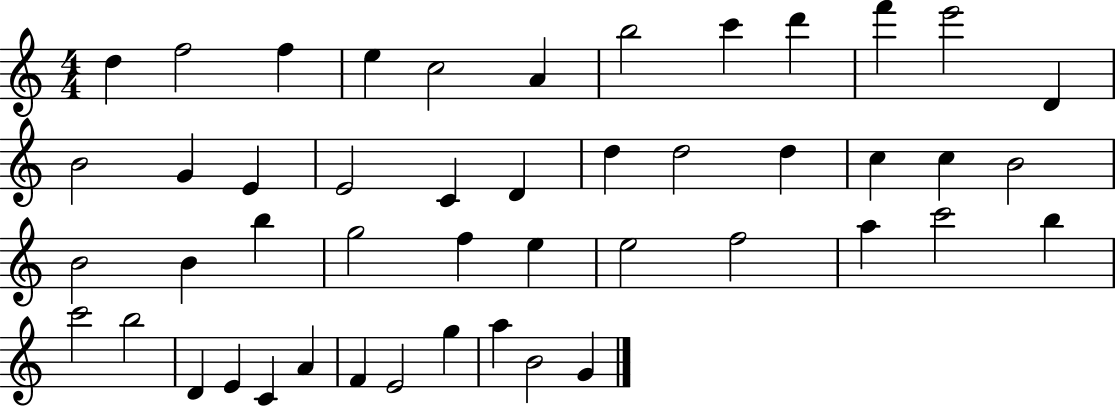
X:1
T:
M:4/4
L:1/8
K:C
d2 f4 f2 | e2 c4 A2 | b4 c'2 d'2 | f'2 e'4 D2 |
B4 G2 E2 | E4 C2 D2 | d2 d4 d2 | c2 c2 B4 |
B4 B2 b2 | g4 f2 e2 | e4 f4 | a2 c'4 b2 |
c'4 b4 | D2 E2 C2 A2 | F2 E4 g2 | a2 B4 G2 |]